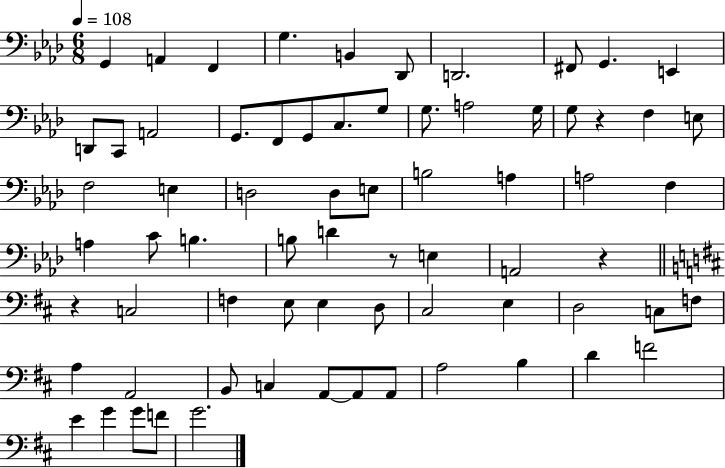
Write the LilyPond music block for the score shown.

{
  \clef bass
  \numericTimeSignature
  \time 6/8
  \key aes \major
  \tempo 4 = 108
  g,4 a,4 f,4 | g4. b,4 des,8 | d,2. | fis,8 g,4. e,4 | \break d,8 c,8 a,2 | g,8. f,8 g,8 c8. g8 | g8. a2 g16 | g8 r4 f4 e8 | \break f2 e4 | d2 d8 e8 | b2 a4 | a2 f4 | \break a4 c'8 b4. | b8 d'4 r8 e4 | a,2 r4 | \bar "||" \break \key b \minor r4 c2 | f4 e8 e4 d8 | cis2 e4 | d2 c8 f8 | \break a4 a,2 | b,8 c4 a,8~ a,8 a,8 | a2 b4 | d'4 f'2 | \break e'4 g'4 g'8 f'8 | g'2. | \bar "|."
}